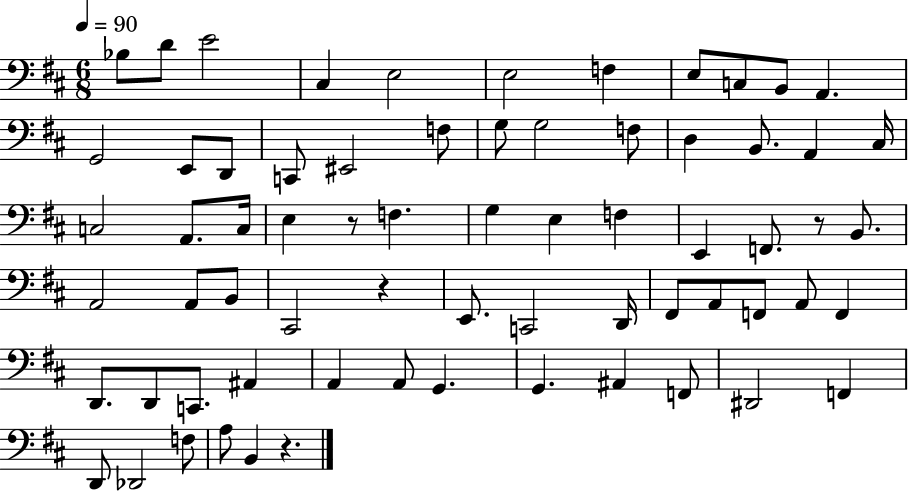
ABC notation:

X:1
T:
M:6/8
L:1/8
Q:1/4=90
K:D clef=bass
_B, D E4 | C,2 E,4 | E,4 =F,2 | E, =C, B,, A,,3 |
G,,4 E,, D,, | =C,, ^E,,4 =F, | G, G,4 =F, | D,2 B,,3/2 A,,2 C,/2 |
=C,4 A,,3/2 =C,/2 | E,2 z =F,3 | G,2 E,2 =F,2 | E,,2 =F,,3/2 z B,,3/2 |
A,,4 A,, B,, | C,,4 z2 | E,,3/2 =C,,4 D,,/2 | F,, A,, =F,, A,, =F,,2 |
D,,3/2 D,, =C,,3/2 ^A,,2 | A,,2 A,, G,,3 | G,,3 ^A,,2 =F,, | ^D,,4 =F,,2 |
D,, _D,,4 =F, | A, B,,2 z3 |]